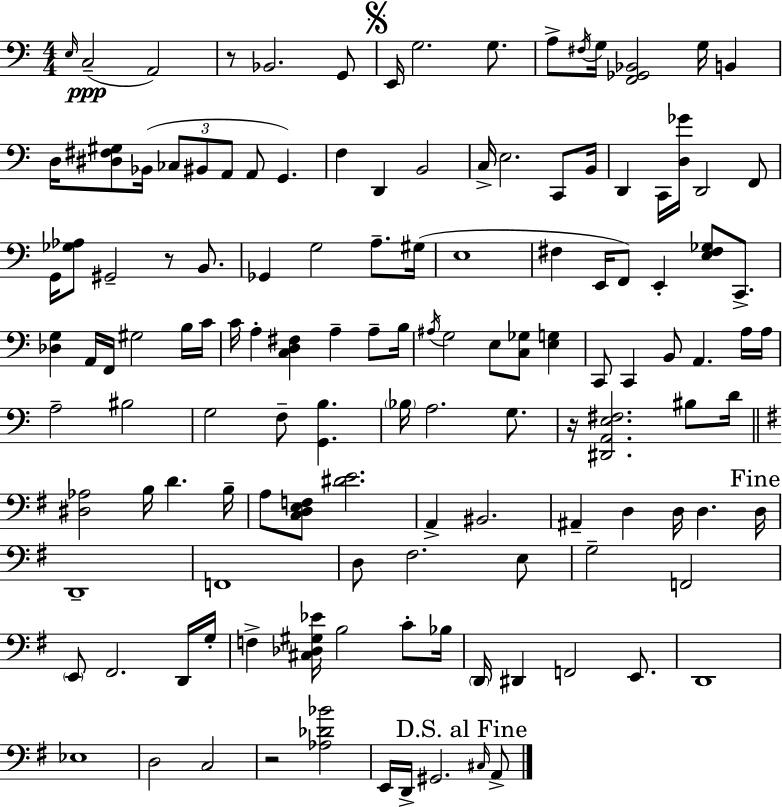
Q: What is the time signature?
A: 4/4